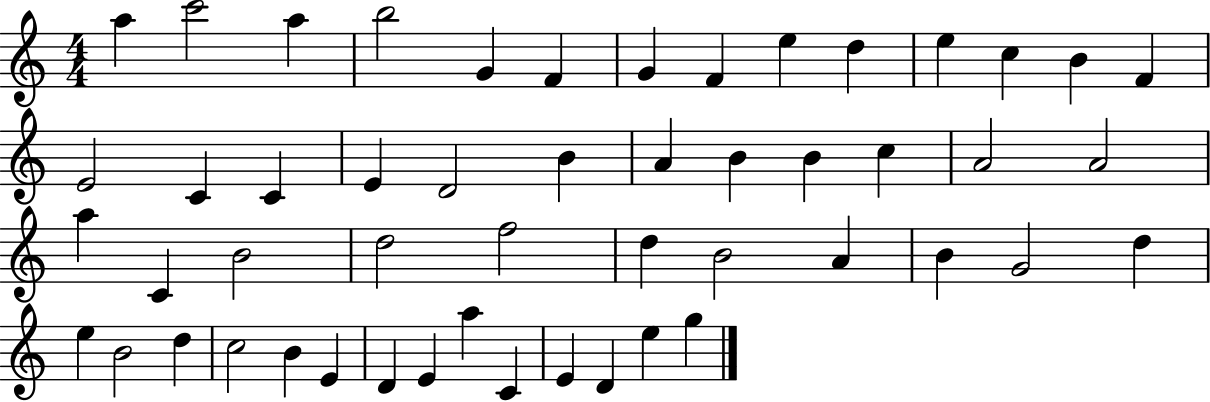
{
  \clef treble
  \numericTimeSignature
  \time 4/4
  \key c \major
  a''4 c'''2 a''4 | b''2 g'4 f'4 | g'4 f'4 e''4 d''4 | e''4 c''4 b'4 f'4 | \break e'2 c'4 c'4 | e'4 d'2 b'4 | a'4 b'4 b'4 c''4 | a'2 a'2 | \break a''4 c'4 b'2 | d''2 f''2 | d''4 b'2 a'4 | b'4 g'2 d''4 | \break e''4 b'2 d''4 | c''2 b'4 e'4 | d'4 e'4 a''4 c'4 | e'4 d'4 e''4 g''4 | \break \bar "|."
}